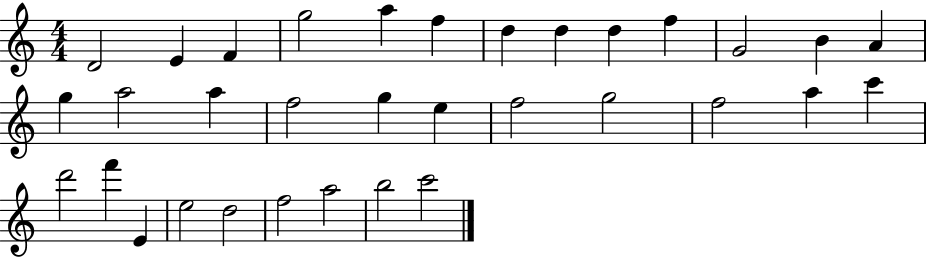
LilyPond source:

{
  \clef treble
  \numericTimeSignature
  \time 4/4
  \key c \major
  d'2 e'4 f'4 | g''2 a''4 f''4 | d''4 d''4 d''4 f''4 | g'2 b'4 a'4 | \break g''4 a''2 a''4 | f''2 g''4 e''4 | f''2 g''2 | f''2 a''4 c'''4 | \break d'''2 f'''4 e'4 | e''2 d''2 | f''2 a''2 | b''2 c'''2 | \break \bar "|."
}